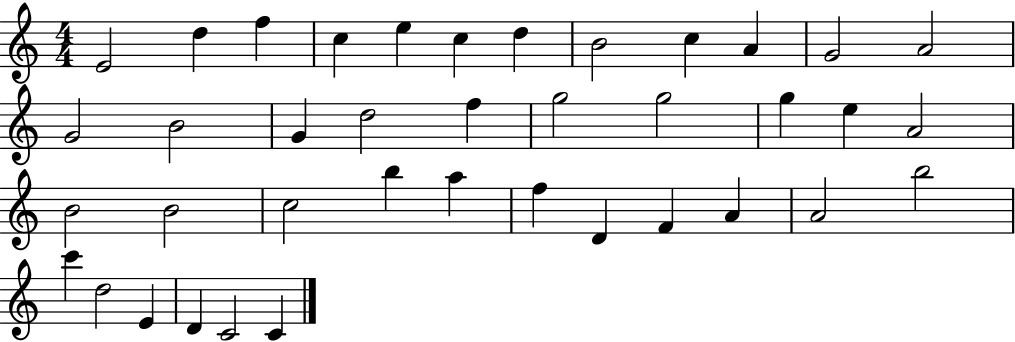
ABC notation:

X:1
T:
M:4/4
L:1/8
K:C
E4 d2 f2 | c2 e2 c2 d2 | B4 c2 A2 | G4 A4 |
G4 B4 | G2 d4 f2 | g4 g4 | g2 e2 A4 |
B4 B4 | c4 b2 a2 | f2 D2 F2 A2 | A4 b4 |
c'2 d4 E2 | D2 C4 C2 |]